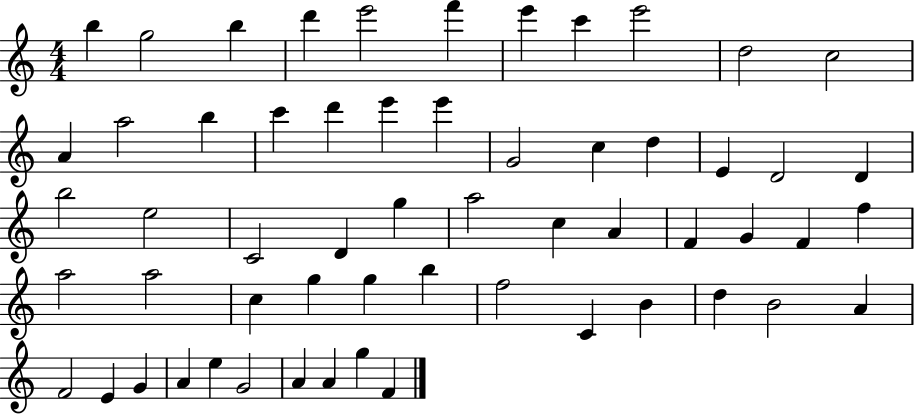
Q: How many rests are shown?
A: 0